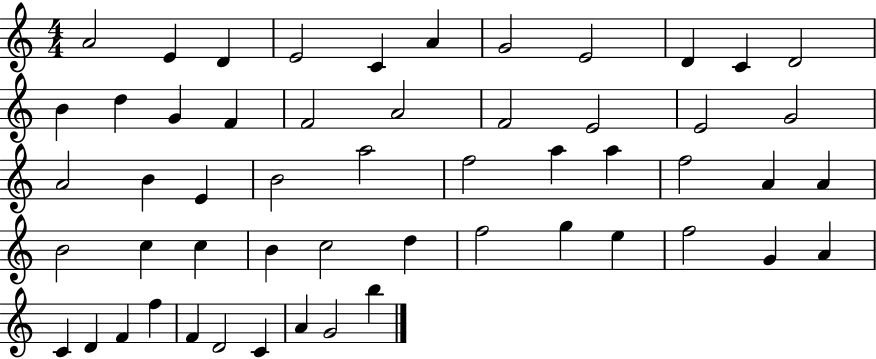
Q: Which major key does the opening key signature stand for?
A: C major